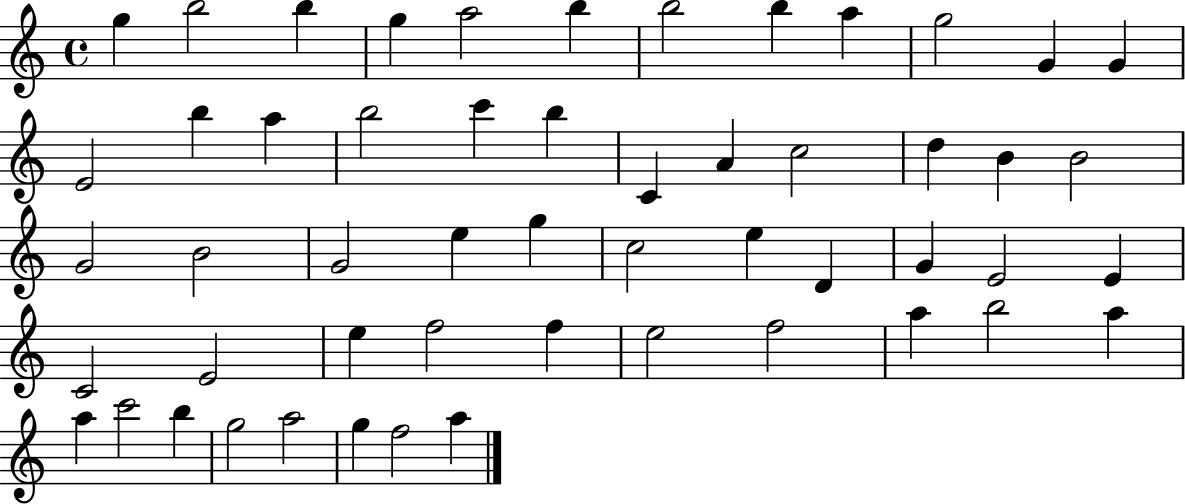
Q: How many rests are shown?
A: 0